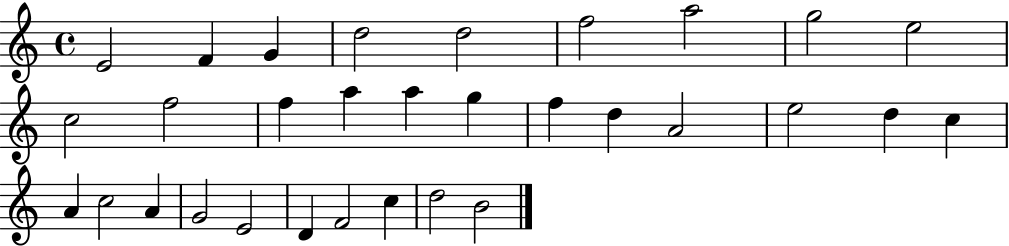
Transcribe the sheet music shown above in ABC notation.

X:1
T:
M:C
L:1/8
K:C
E4 F2 G2 | d4 d4 | f4 a4 | g4 e4 |
c4 f4 | f2 a2 a2 g2 | f2 d2 A4 | e4 d2 c2 |
A2 c4 A2 | G4 E4 | D2 F4 c2 | d4 B4 |]